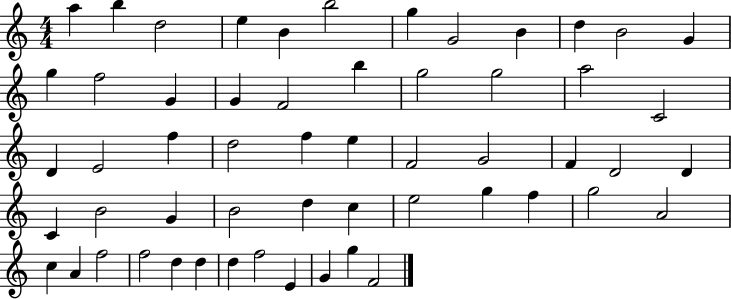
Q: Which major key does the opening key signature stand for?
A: C major